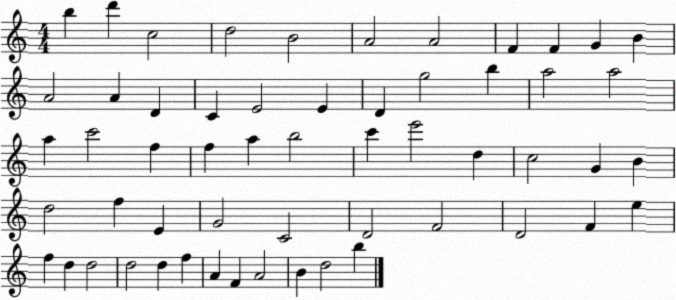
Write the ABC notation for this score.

X:1
T:
M:4/4
L:1/8
K:C
b2 d'2 c4 | d4 B4 | A4 A4 | F2 F2 G2 B2 |
A4 A2 D2 | C2 E4 E2 | D2 g4 b2 | a4 a4 |
a2 c'4 f2 | f2 a2 b4 | c'2 e'4 d2 | c4 G2 B2 |
d4 f2 E2 | G4 C4 | D4 F4 | D4 F2 e2 |
f2 d2 d4 | d4 d2 f2 | A2 F2 A4 | B2 d4 b2 |]